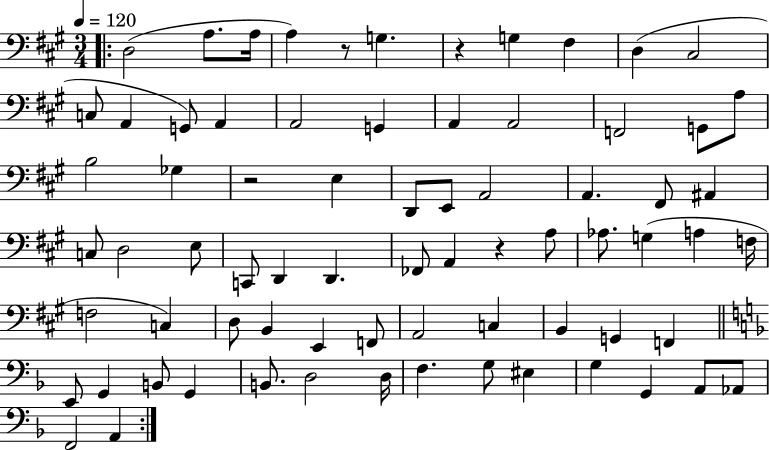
{
  \clef bass
  \numericTimeSignature
  \time 3/4
  \key a \major
  \tempo 4 = 120
  \repeat volta 2 { \bar ".|:" d2( a8. a16 | a4) r8 g4. | r4 g4 fis4 | d4( cis2 | \break c8 a,4 g,8) a,4 | a,2 g,4 | a,4 a,2 | f,2 g,8 a8 | \break b2 ges4 | r2 e4 | d,8 e,8 a,2 | a,4. fis,8 ais,4 | \break c8 d2 e8 | c,8 d,4 d,4. | fes,8 a,4 r4 a8 | aes8. g4( a4 f16 | \break f2 c4) | d8 b,4 e,4 f,8 | a,2 c4 | b,4 g,4 f,4 | \break \bar "||" \break \key f \major e,8 g,4 b,8 g,4 | b,8. d2 d16 | f4. g8 eis4 | g4 g,4 a,8 aes,8 | \break f,2 a,4 | }
}